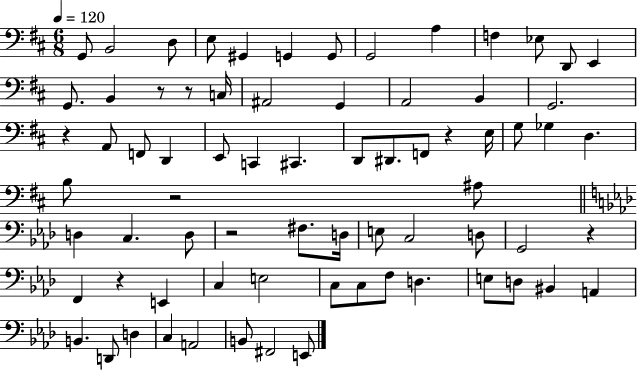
X:1
T:
M:6/8
L:1/8
Q:1/4=120
K:D clef=bass
G,, B,,4 D, | E, ^G,,2 =G,,2 =G,, | G,,4 A,2 | =F,2 _E, D,, =E,,2 |
G,,3/2 B,,2 z z =C,/2 | ^A,,4 G,,2 | A,,4 B,,2 | G,,6 |
z2 A,, =F,, D,,2 | E,, =C,,2 ^C,,3 | D,, ^D,,3/2 =F,, z2 E,/2 | G, _G,2 D,3 |
B, z4 ^A, ||
K:Ab clef=bass
=D,2 C,3 =D, | z4 ^F,3/2 =D,/2 | =E, C,4 =D, | G,,4 z2 |
F,,2 z2 =E,,2 | C,2 =E,4 | C, C, F, =D,3 | =E, =D, ^B,,2 =A,,2 |
=B,,3 =D,, =D,2 | C,2 =A,,4 | =B,, ^F,,4 =E,, |]